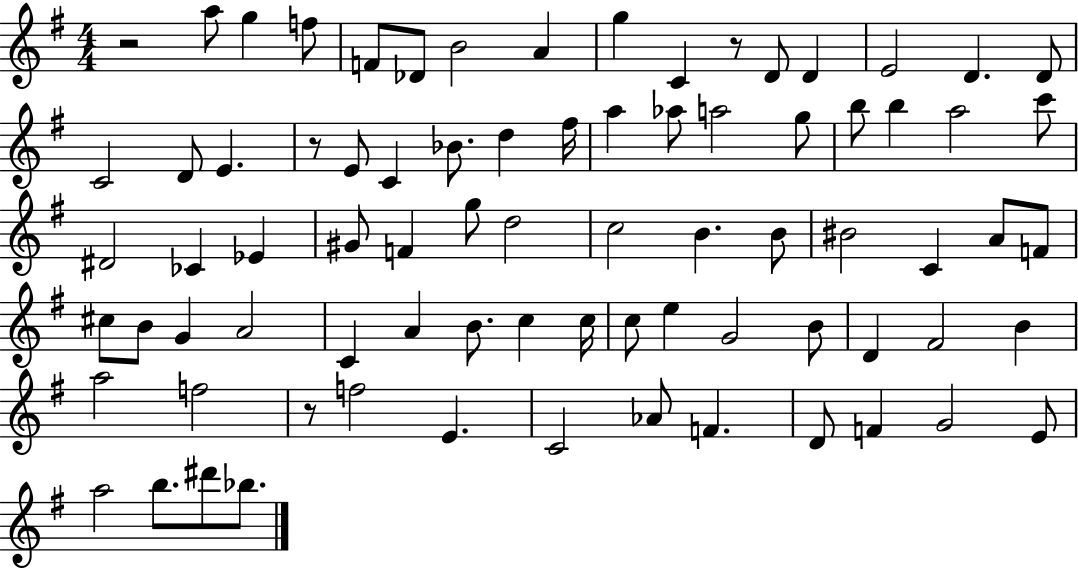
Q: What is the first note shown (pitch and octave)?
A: A5